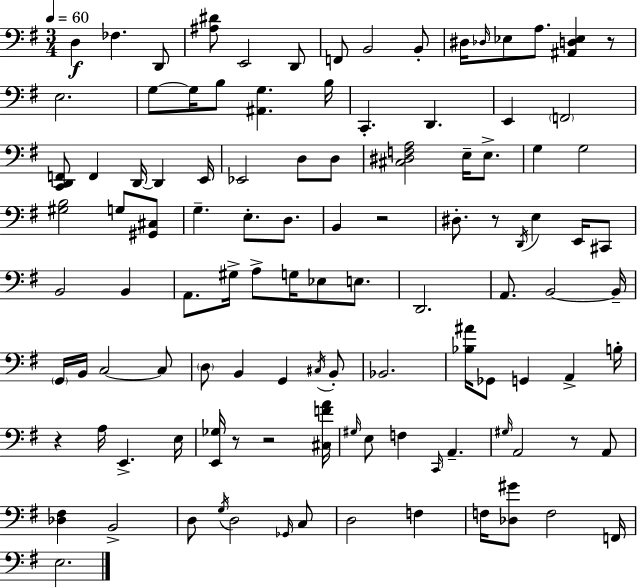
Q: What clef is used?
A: bass